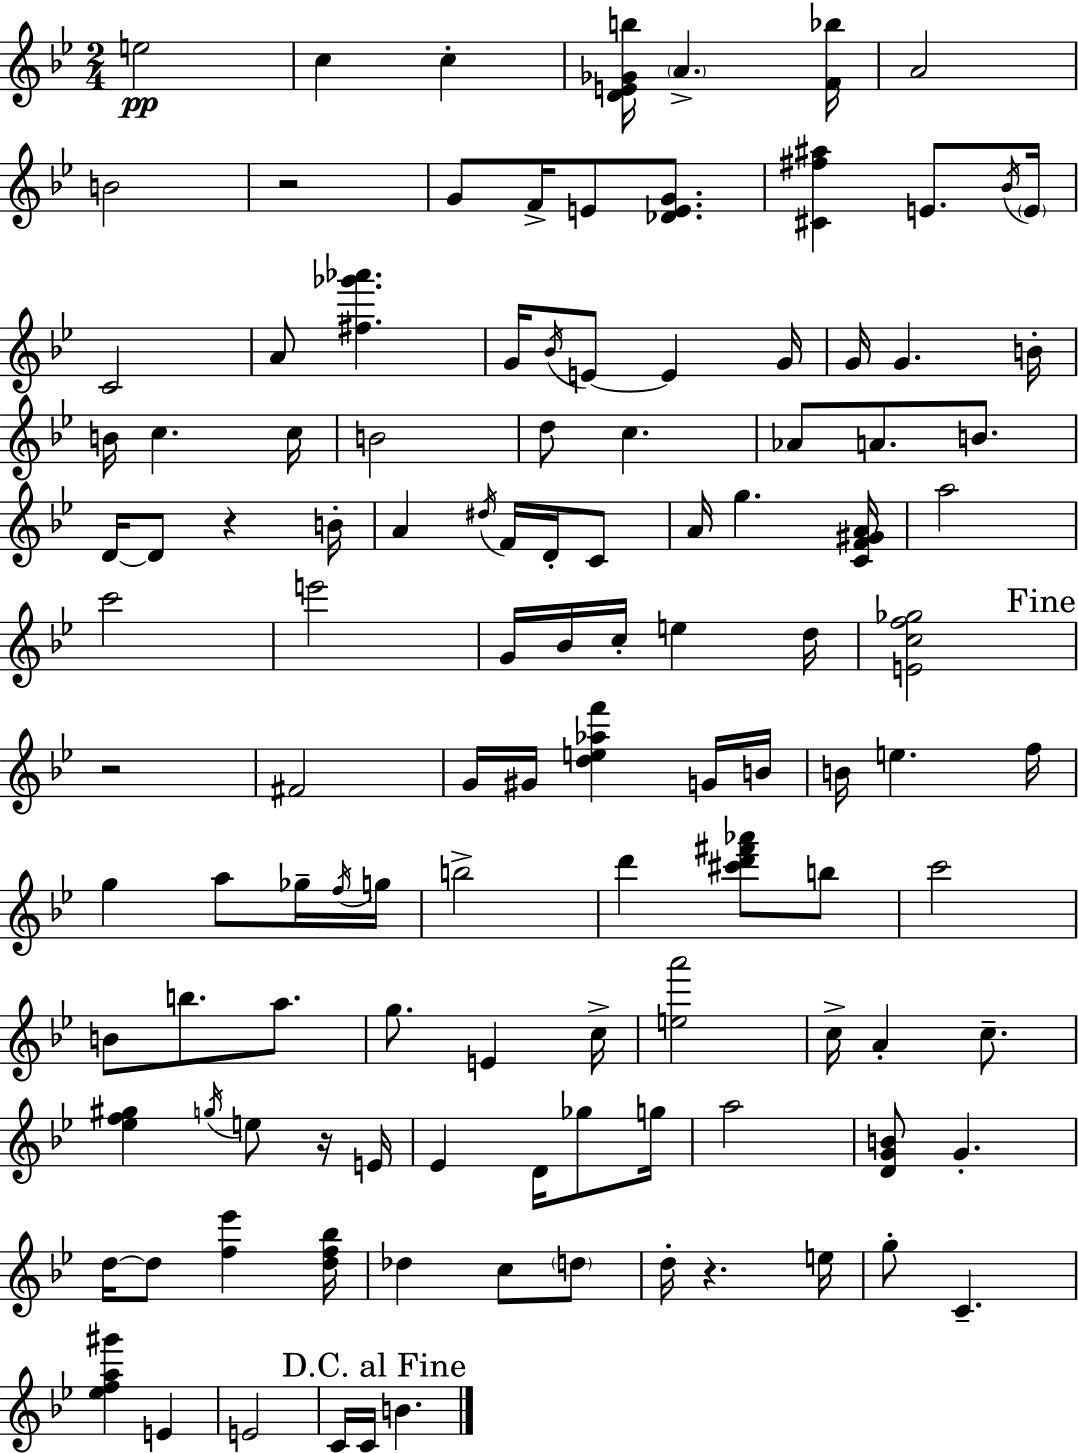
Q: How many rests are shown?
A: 5